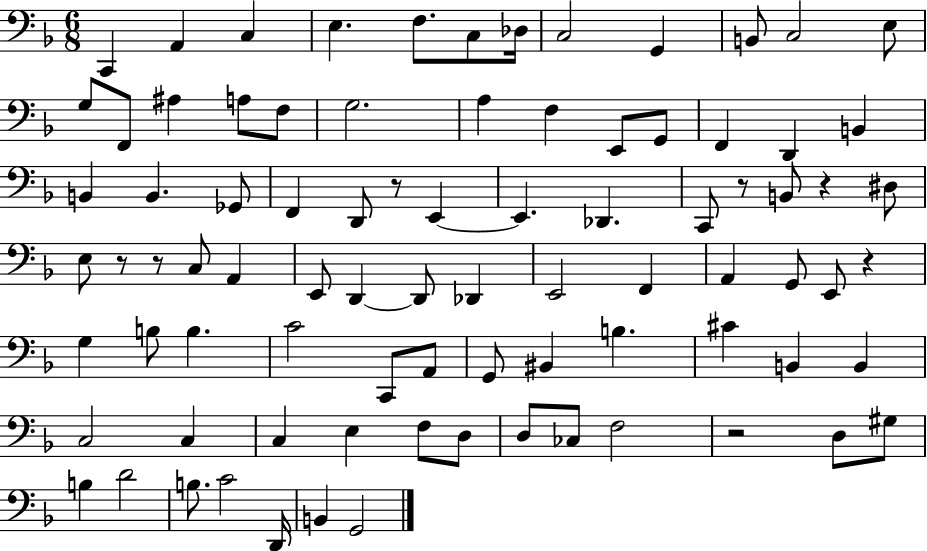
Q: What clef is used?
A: bass